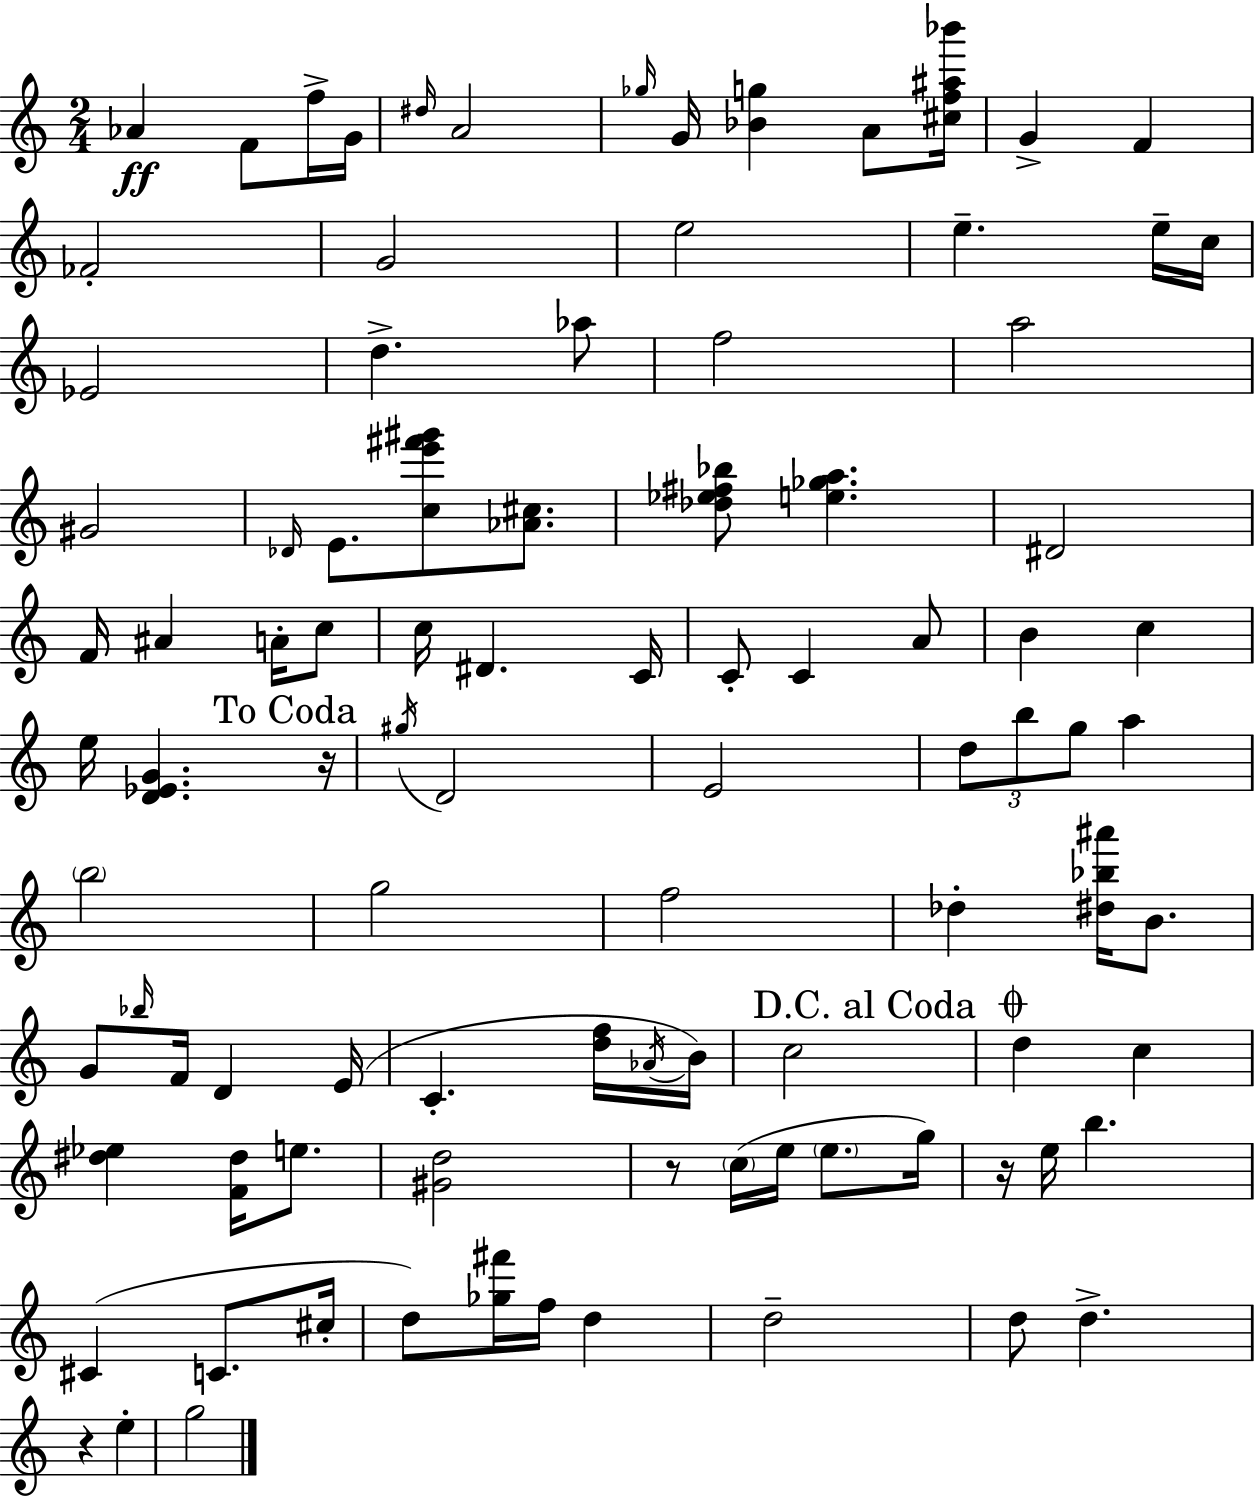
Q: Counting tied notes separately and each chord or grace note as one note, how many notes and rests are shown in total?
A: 97